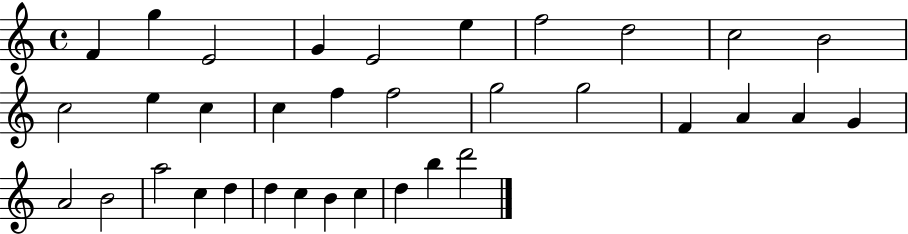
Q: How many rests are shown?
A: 0